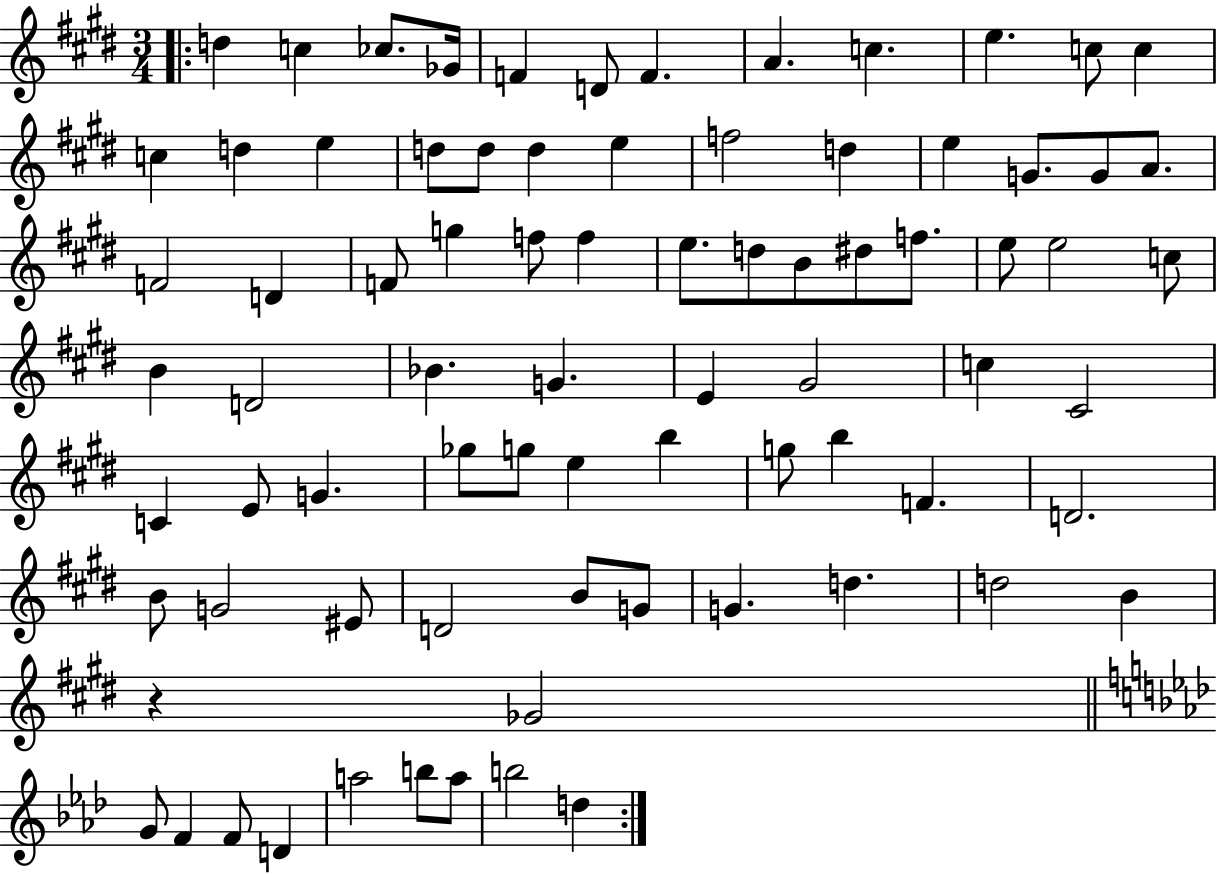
{
  \clef treble
  \numericTimeSignature
  \time 3/4
  \key e \major
  \repeat volta 2 { \bar ".|:" d''4 c''4 ces''8. ges'16 | f'4 d'8 f'4. | a'4. c''4. | e''4. c''8 c''4 | \break c''4 d''4 e''4 | d''8 d''8 d''4 e''4 | f''2 d''4 | e''4 g'8. g'8 a'8. | \break f'2 d'4 | f'8 g''4 f''8 f''4 | e''8. d''8 b'8 dis''8 f''8. | e''8 e''2 c''8 | \break b'4 d'2 | bes'4. g'4. | e'4 gis'2 | c''4 cis'2 | \break c'4 e'8 g'4. | ges''8 g''8 e''4 b''4 | g''8 b''4 f'4. | d'2. | \break b'8 g'2 eis'8 | d'2 b'8 g'8 | g'4. d''4. | d''2 b'4 | \break r4 ges'2 | \bar "||" \break \key f \minor g'8 f'4 f'8 d'4 | a''2 b''8 a''8 | b''2 d''4 | }
}